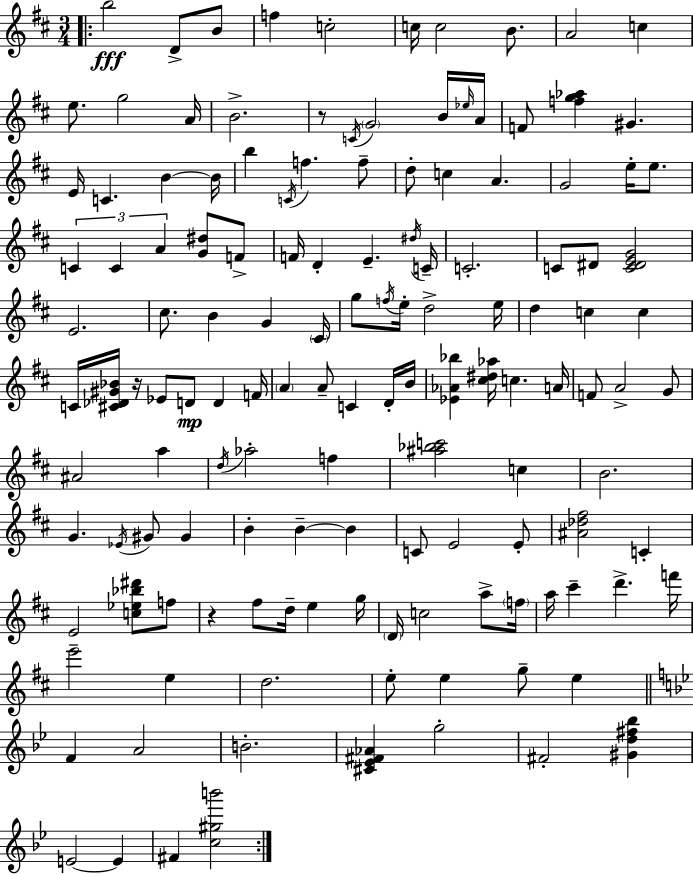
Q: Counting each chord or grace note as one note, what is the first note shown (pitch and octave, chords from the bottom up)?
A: B5